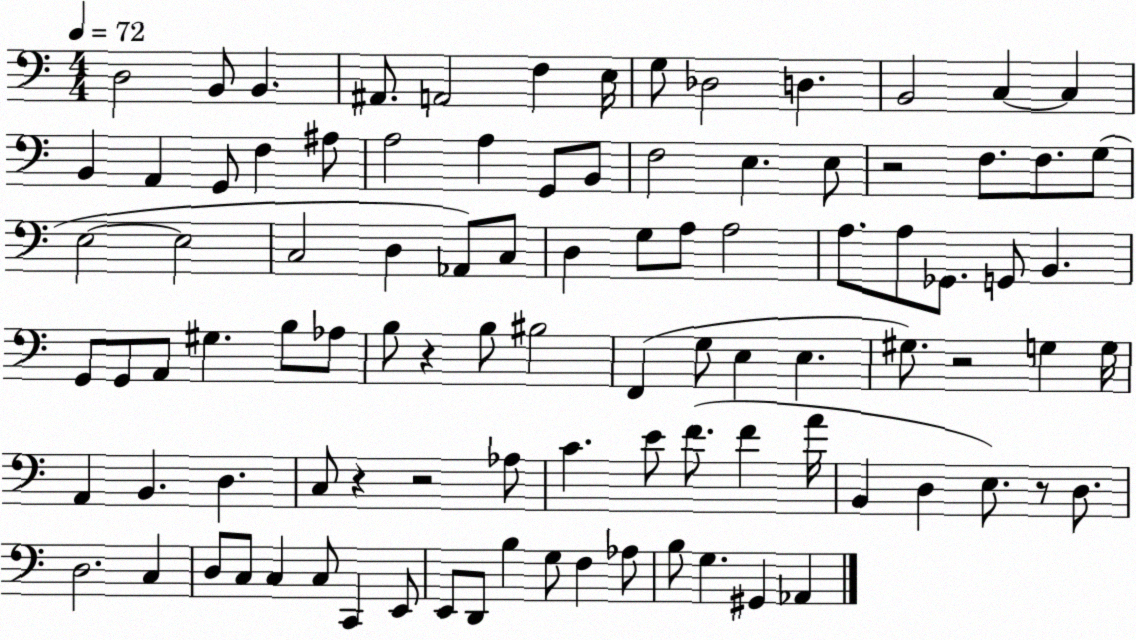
X:1
T:
M:4/4
L:1/8
Q:1/4=72
K:C clef=bass
D,4 B,, B,,3 | ^A,,3/2 =A,,4 F,2 E,/2 | G, _D,4 =D,3 | B,,4 C,2- C,2 |
B,,2 A,,2 G,, F,2 ^A, | A,4 A,2 G,, B,, | F,4 E,3 E, | z4 F,3/2 F,3/2 (G, |
E,4- E,4 | C,4 D,2 _A,,) C, | D,2 G, A, A,4 | A,3/2 A, _G,,3/2 =G,, B,,3 |
G,, G,, A,, ^G,3 B, _A, | B, z2 B, ^B,4 | (F,,2 G, E,2 E,3 | ^G,3/2) z4 =G,2 =G,/2 |
A,,2 B,,3 D,3 | C, z2 z4 _A, | C3 E (F3/2 F2 A/2 | B,,2 D,2 E,3/2) z D,3/2 |
D,6 C,2 | D, C, C,2 C, C,,2 E,, | E,, D,, B,2 G, F,2 _A, | B, G,3 ^G,,2 _A,,2 |]